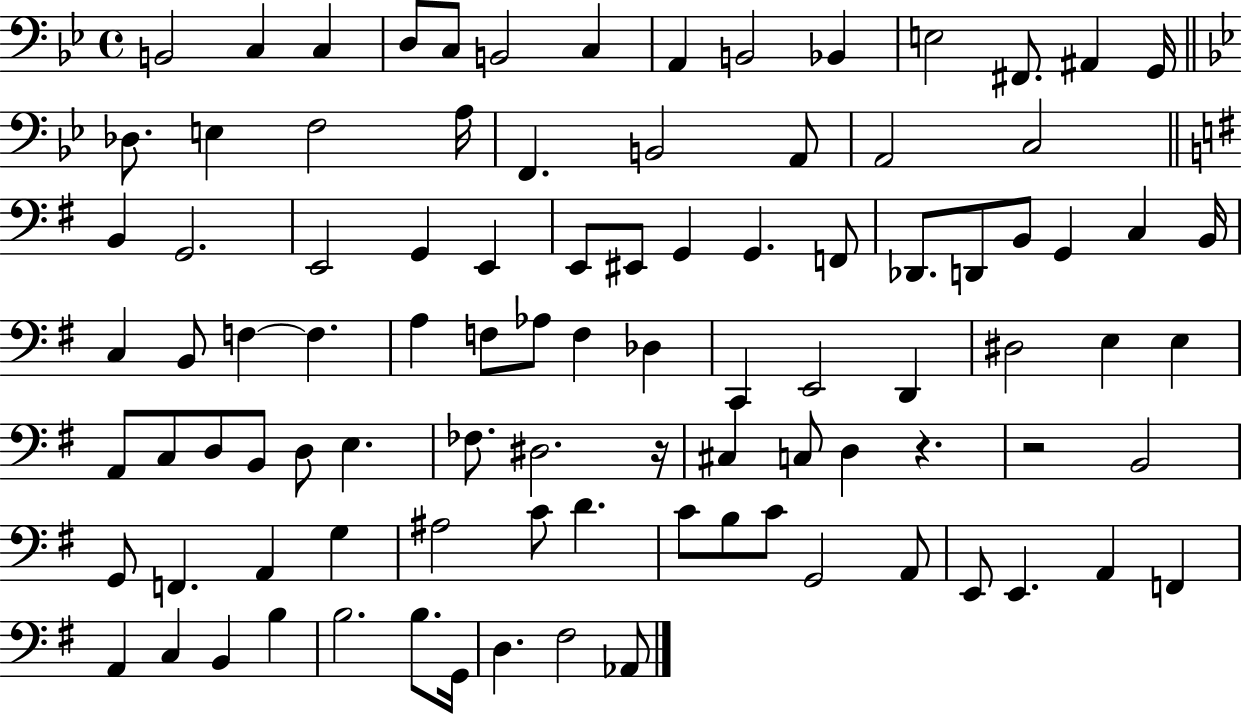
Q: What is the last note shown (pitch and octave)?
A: Ab2